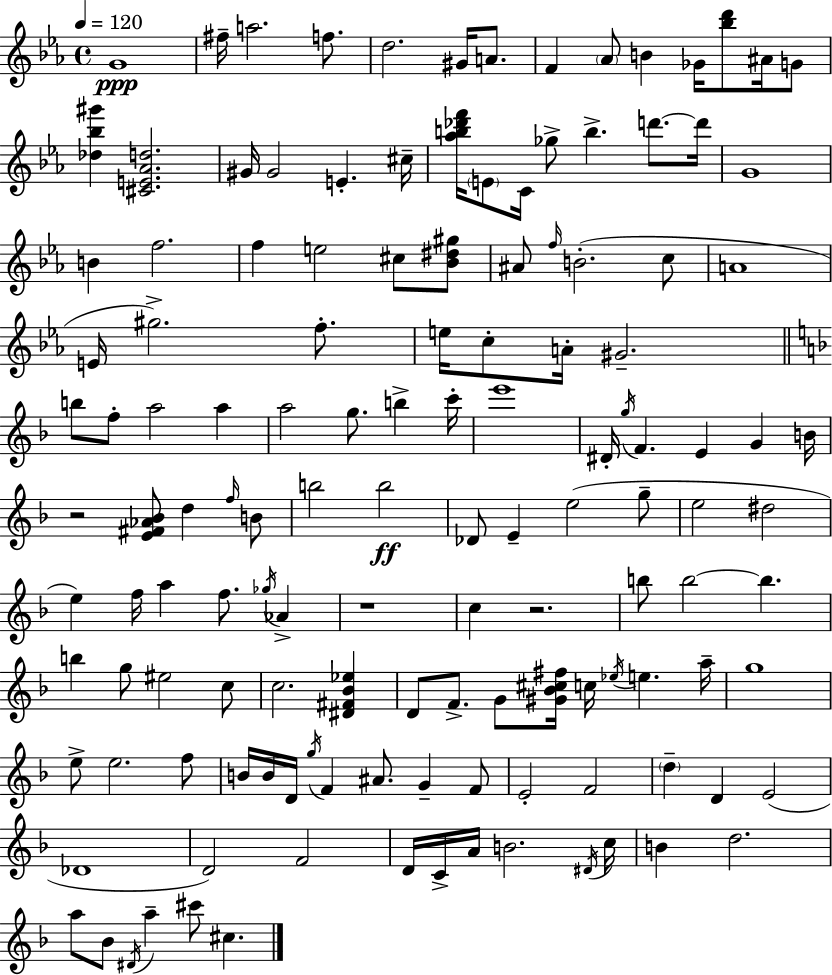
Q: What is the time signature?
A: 4/4